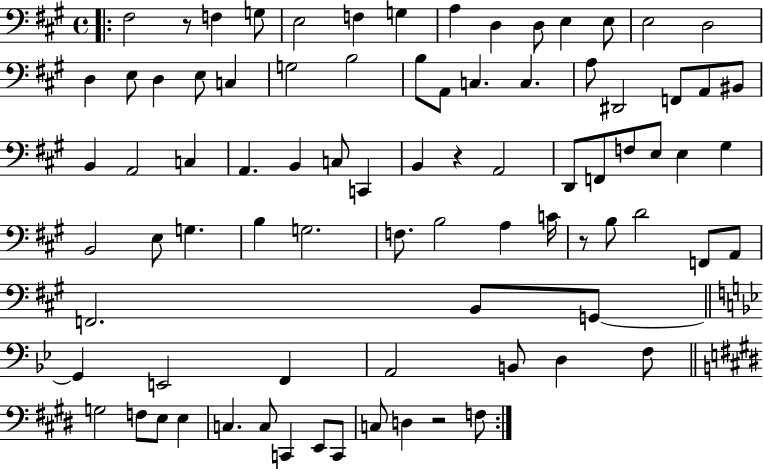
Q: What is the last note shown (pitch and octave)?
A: F3